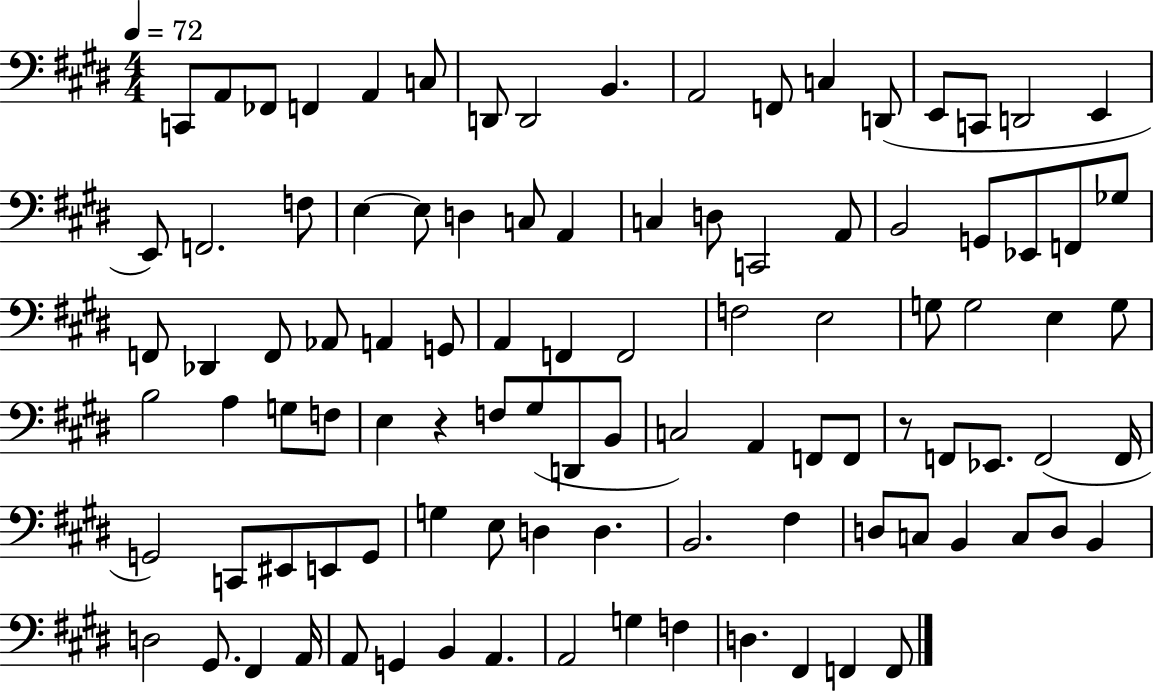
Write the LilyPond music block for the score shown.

{
  \clef bass
  \numericTimeSignature
  \time 4/4
  \key e \major
  \tempo 4 = 72
  c,8 a,8 fes,8 f,4 a,4 c8 | d,8 d,2 b,4. | a,2 f,8 c4 d,8( | e,8 c,8 d,2 e,4 | \break e,8) f,2. f8 | e4~ e8 d4 c8 a,4 | c4 d8 c,2 a,8 | b,2 g,8 ees,8 f,8 ges8 | \break f,8 des,4 f,8 aes,8 a,4 g,8 | a,4 f,4 f,2 | f2 e2 | g8 g2 e4 g8 | \break b2 a4 g8 f8 | e4 r4 f8 gis8( d,8 b,8 | c2) a,4 f,8 f,8 | r8 f,8 ees,8. f,2( f,16 | \break g,2) c,8 eis,8 e,8 g,8 | g4 e8 d4 d4. | b,2. fis4 | d8 c8 b,4 c8 d8 b,4 | \break d2 gis,8. fis,4 a,16 | a,8 g,4 b,4 a,4. | a,2 g4 f4 | d4. fis,4 f,4 f,8 | \break \bar "|."
}